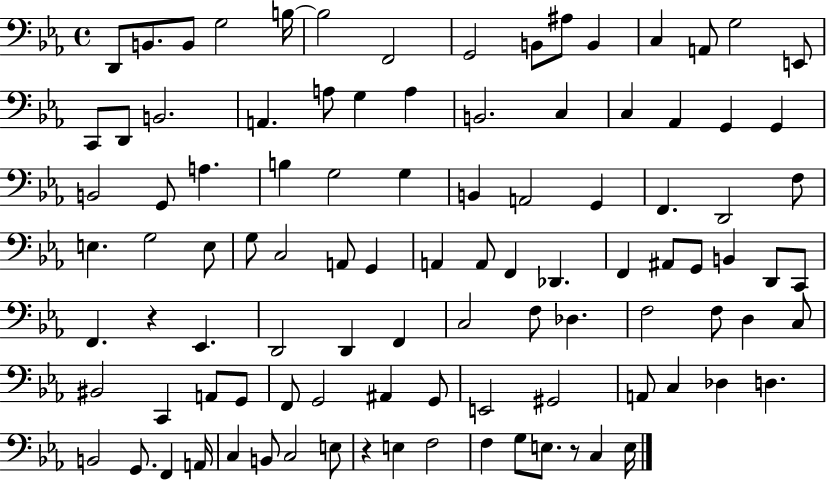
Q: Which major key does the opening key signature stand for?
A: Eb major